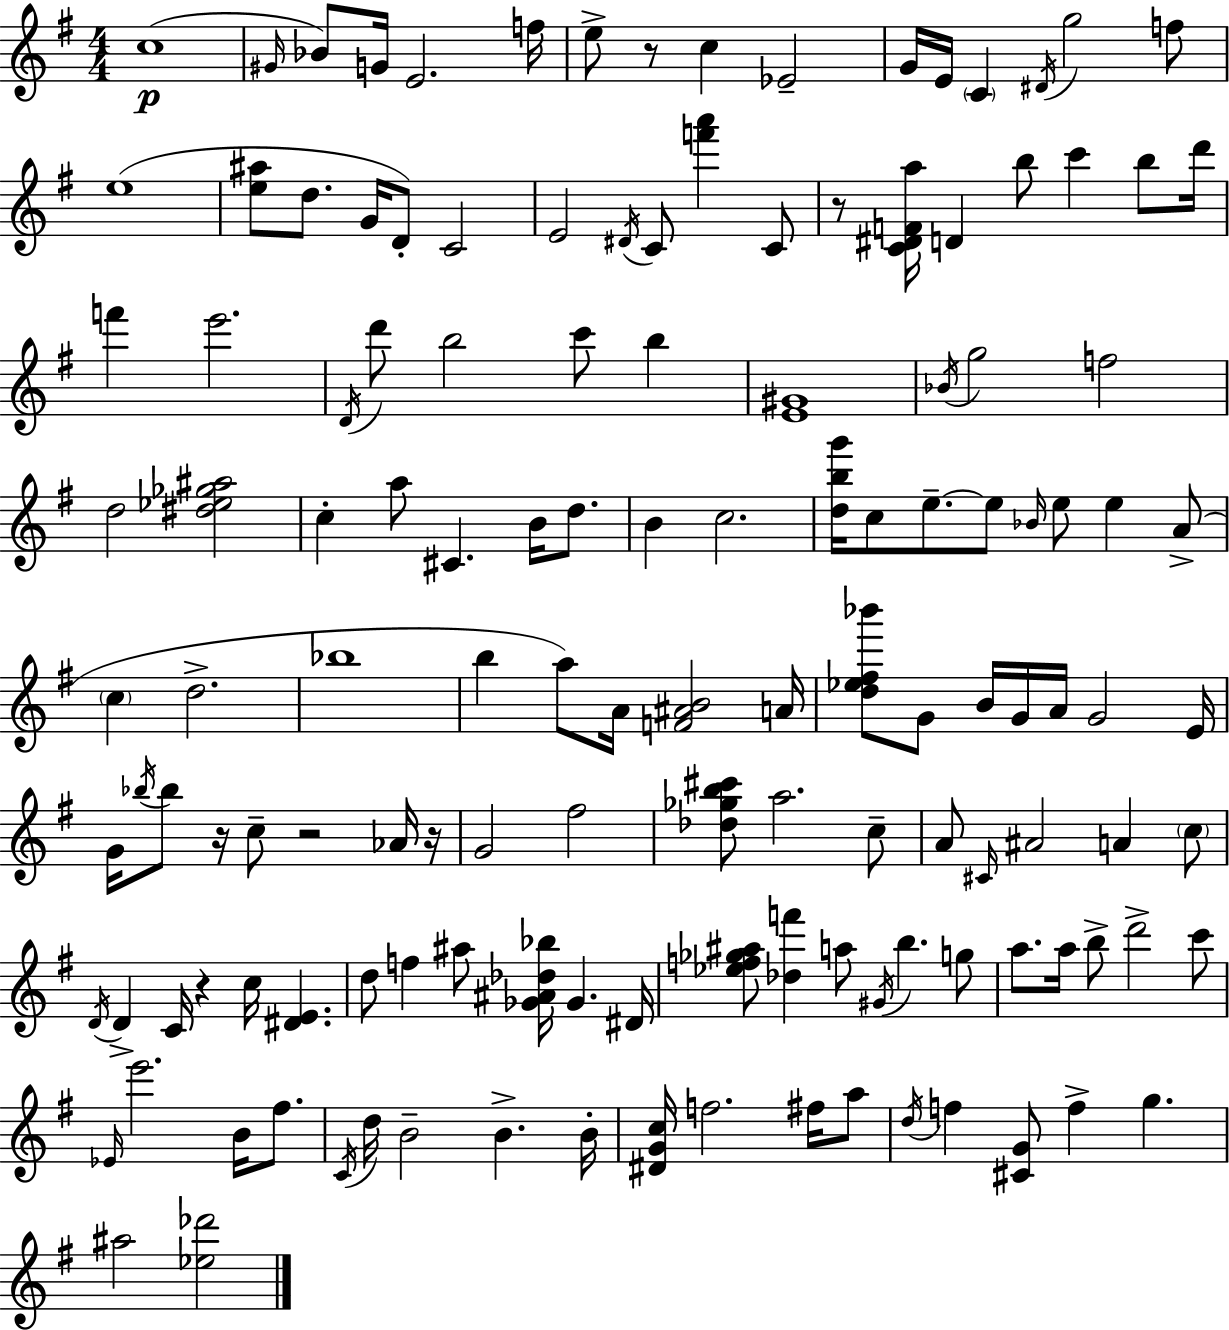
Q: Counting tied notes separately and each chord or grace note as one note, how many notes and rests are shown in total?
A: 138